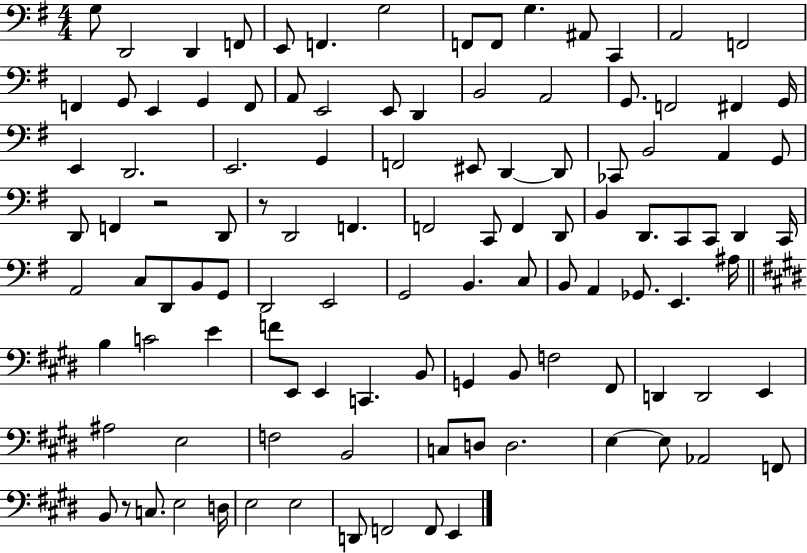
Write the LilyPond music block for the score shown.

{
  \clef bass
  \numericTimeSignature
  \time 4/4
  \key g \major
  g8 d,2 d,4 f,8 | e,8 f,4. g2 | f,8 f,8 g4. ais,8 c,4 | a,2 f,2 | \break f,4 g,8 e,4 g,4 f,8 | a,8 e,2 e,8 d,4 | b,2 a,2 | g,8. f,2 fis,4 g,16 | \break e,4 d,2. | e,2. g,4 | f,2 eis,8 d,4~ d,8 | ces,8 b,2 a,4 g,8 | \break d,8 f,4 r2 d,8 | r8 d,2 f,4. | f,2 c,8 f,4 d,8 | b,4 d,8. c,8 c,8 d,4 c,16 | \break a,2 c8 d,8 b,8 g,8 | d,2 e,2 | g,2 b,4. c8 | b,8 a,4 ges,8. e,4. ais16 | \break \bar "||" \break \key e \major b4 c'2 e'4 | f'8 e,8 e,4 c,4. b,8 | g,4 b,8 f2 fis,8 | d,4 d,2 e,4 | \break ais2 e2 | f2 b,2 | c8 d8 d2. | e4~ e8 aes,2 f,8 | \break b,8 r8 c8. e2 d16 | e2 e2 | d,8 f,2 f,8 e,4 | \bar "|."
}